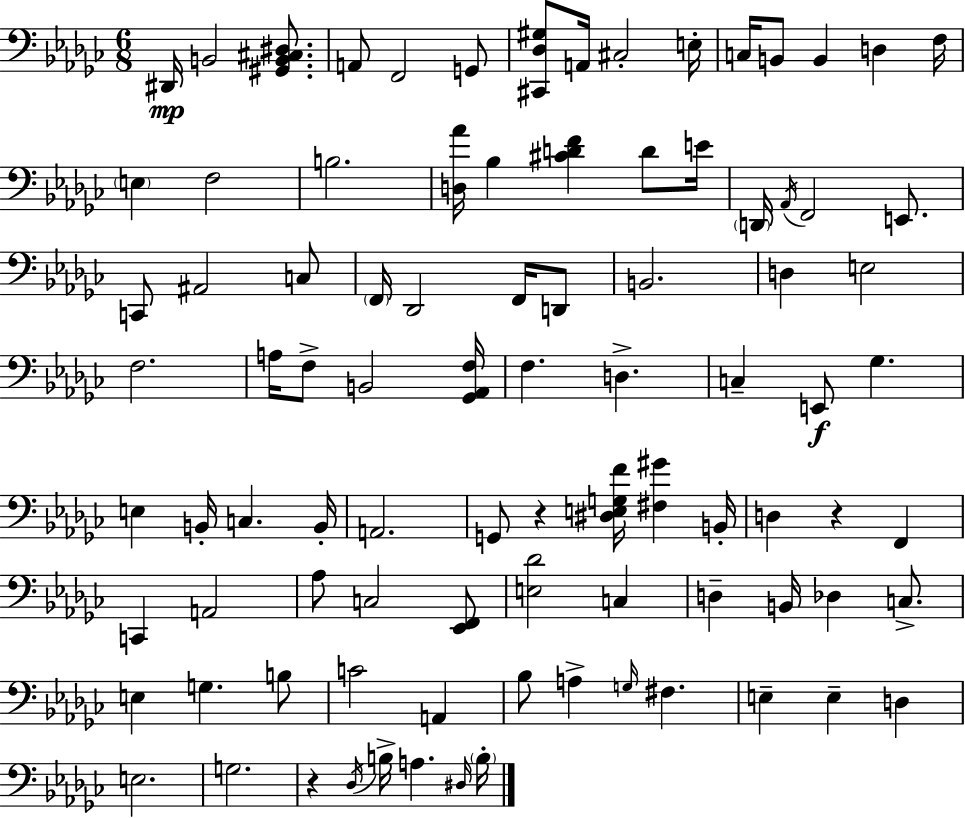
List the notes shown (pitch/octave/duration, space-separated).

D#2/s B2/h [G#2,B2,C#3,D#3]/e. A2/e F2/h G2/e [C#2,Db3,G#3]/e A2/s C#3/h E3/s C3/s B2/e B2/q D3/q F3/s E3/q F3/h B3/h. [D3,Ab4]/s Bb3/q [C#4,D4,F4]/q D4/e E4/s D2/s {Ab2/s} F2/h E2/e. C2/e A#2/h C3/e F2/s Db2/h F2/s D2/e B2/h. D3/q E3/h F3/h. A3/s F3/e B2/h [Gb2,Ab2,F3]/s F3/q. D3/q. C3/q E2/e Gb3/q. E3/q B2/s C3/q. B2/s A2/h. G2/e R/q [D#3,E3,G3,F4]/s [F#3,G#4]/q B2/s D3/q R/q F2/q C2/q A2/h Ab3/e C3/h [Eb2,F2]/e [E3,Db4]/h C3/q D3/q B2/s Db3/q C3/e. E3/q G3/q. B3/e C4/h A2/q Bb3/e A3/q {G3/s} F#3/q. E3/q E3/q D3/q E3/h. G3/h. R/q {Db3/s} B3/s A3/q. {D#3/s} B3/s